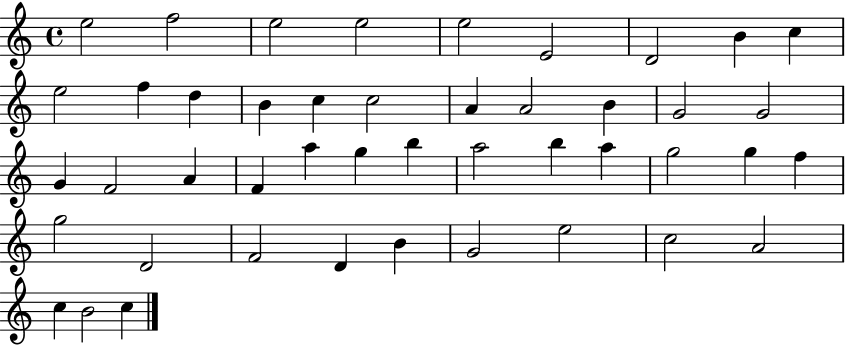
{
  \clef treble
  \time 4/4
  \defaultTimeSignature
  \key c \major
  e''2 f''2 | e''2 e''2 | e''2 e'2 | d'2 b'4 c''4 | \break e''2 f''4 d''4 | b'4 c''4 c''2 | a'4 a'2 b'4 | g'2 g'2 | \break g'4 f'2 a'4 | f'4 a''4 g''4 b''4 | a''2 b''4 a''4 | g''2 g''4 f''4 | \break g''2 d'2 | f'2 d'4 b'4 | g'2 e''2 | c''2 a'2 | \break c''4 b'2 c''4 | \bar "|."
}